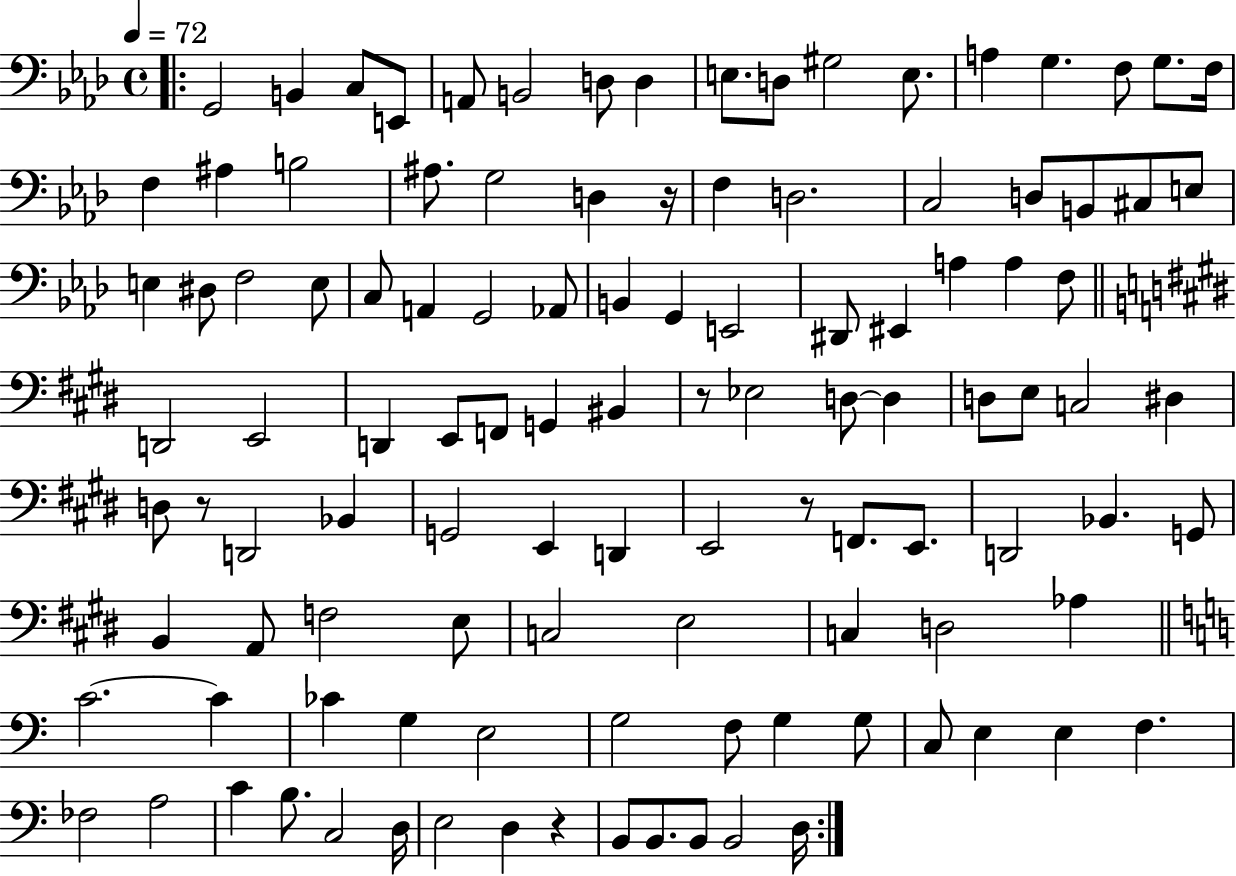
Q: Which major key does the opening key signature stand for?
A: Ab major